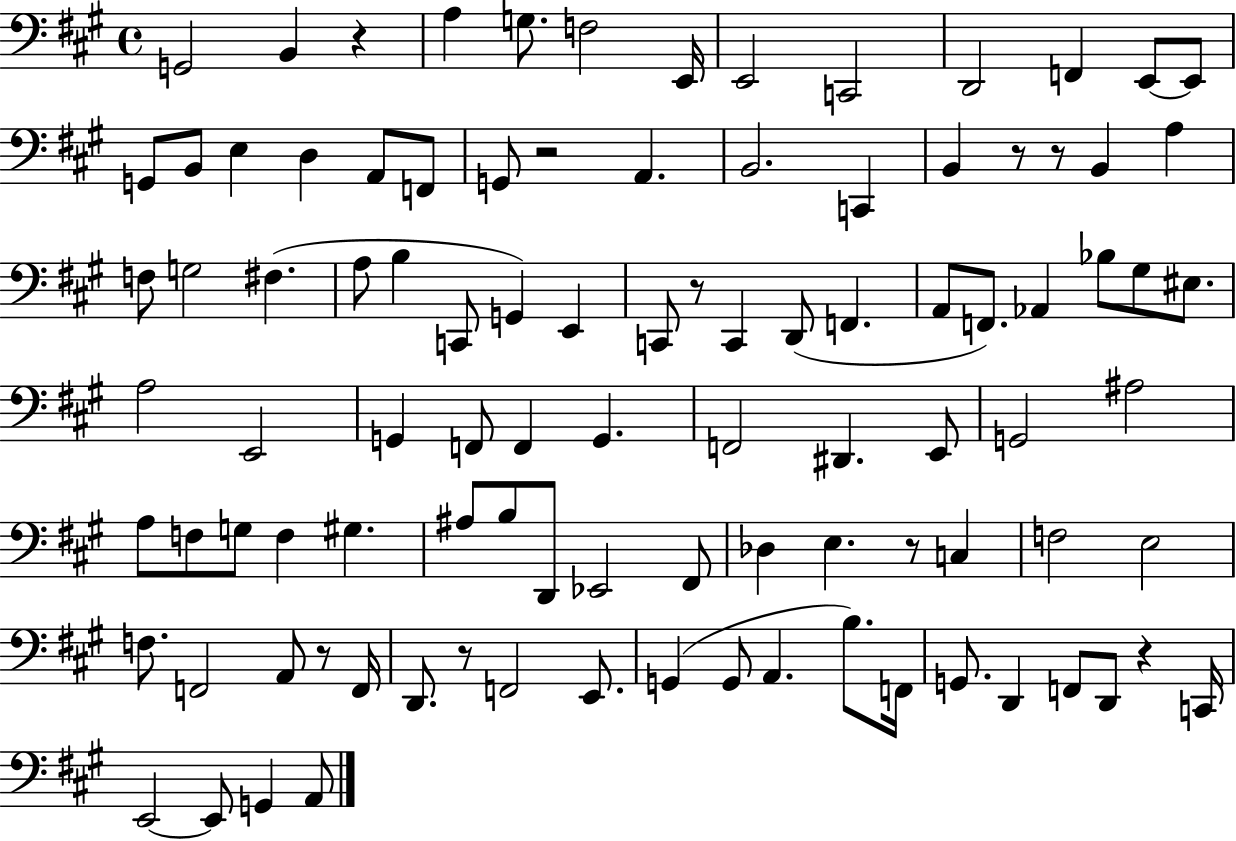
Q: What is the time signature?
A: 4/4